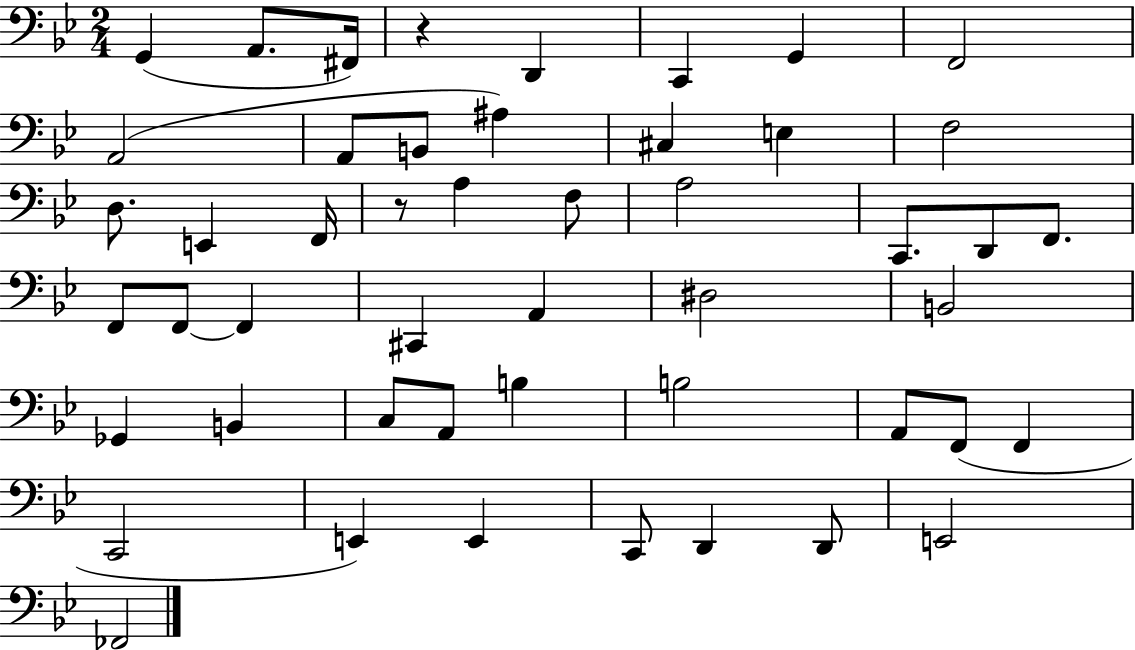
{
  \clef bass
  \numericTimeSignature
  \time 2/4
  \key bes \major
  g,4( a,8. fis,16) | r4 d,4 | c,4 g,4 | f,2 | \break a,2( | a,8 b,8 ais4) | cis4 e4 | f2 | \break d8. e,4 f,16 | r8 a4 f8 | a2 | c,8. d,8 f,8. | \break f,8 f,8~ f,4 | cis,4 a,4 | dis2 | b,2 | \break ges,4 b,4 | c8 a,8 b4 | b2 | a,8 f,8( f,4 | \break c,2 | e,4) e,4 | c,8 d,4 d,8 | e,2 | \break fes,2 | \bar "|."
}